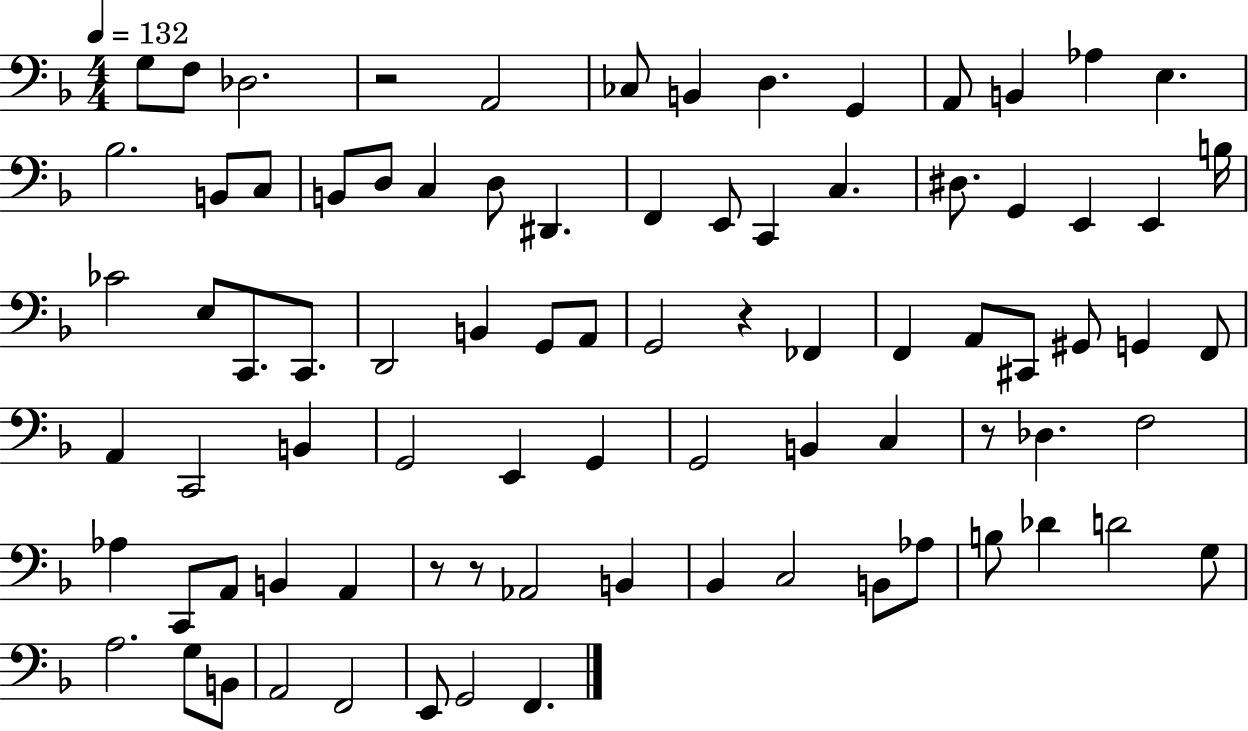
{
  \clef bass
  \numericTimeSignature
  \time 4/4
  \key f \major
  \tempo 4 = 132
  g8 f8 des2. | r2 a,2 | ces8 b,4 d4. g,4 | a,8 b,4 aes4 e4. | \break bes2. b,8 c8 | b,8 d8 c4 d8 dis,4. | f,4 e,8 c,4 c4. | dis8. g,4 e,4 e,4 b16 | \break ces'2 e8 c,8. c,8. | d,2 b,4 g,8 a,8 | g,2 r4 fes,4 | f,4 a,8 cis,8 gis,8 g,4 f,8 | \break a,4 c,2 b,4 | g,2 e,4 g,4 | g,2 b,4 c4 | r8 des4. f2 | \break aes4 c,8 a,8 b,4 a,4 | r8 r8 aes,2 b,4 | bes,4 c2 b,8 aes8 | b8 des'4 d'2 g8 | \break a2. g8 b,8 | a,2 f,2 | e,8 g,2 f,4. | \bar "|."
}